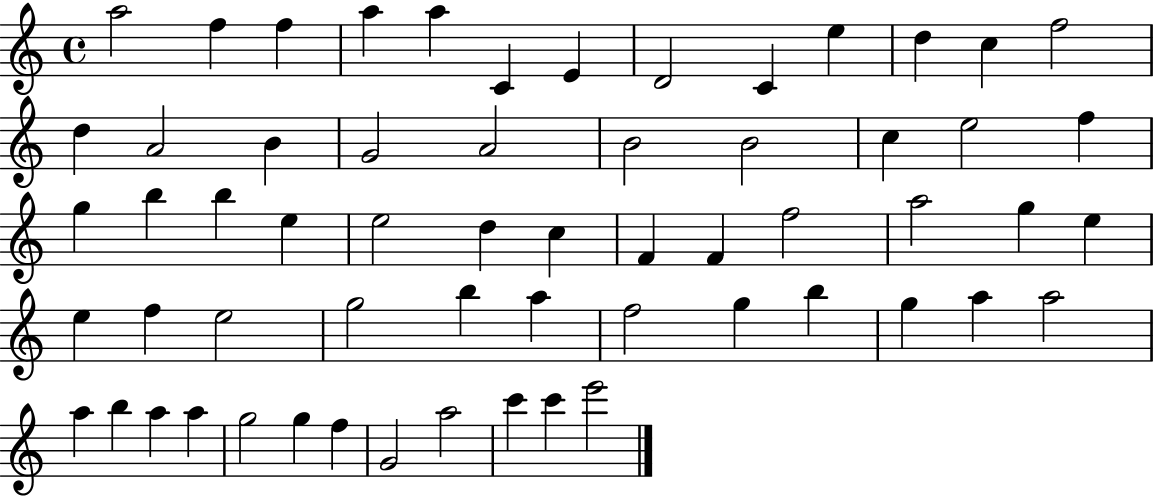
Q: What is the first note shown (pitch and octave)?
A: A5